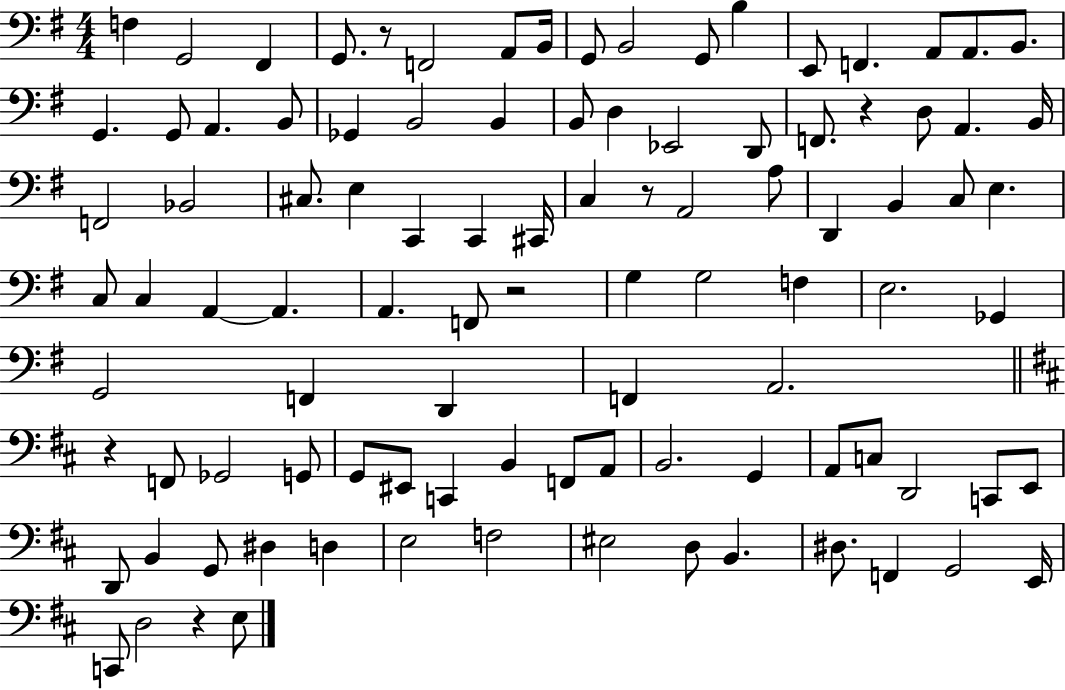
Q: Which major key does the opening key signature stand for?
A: G major